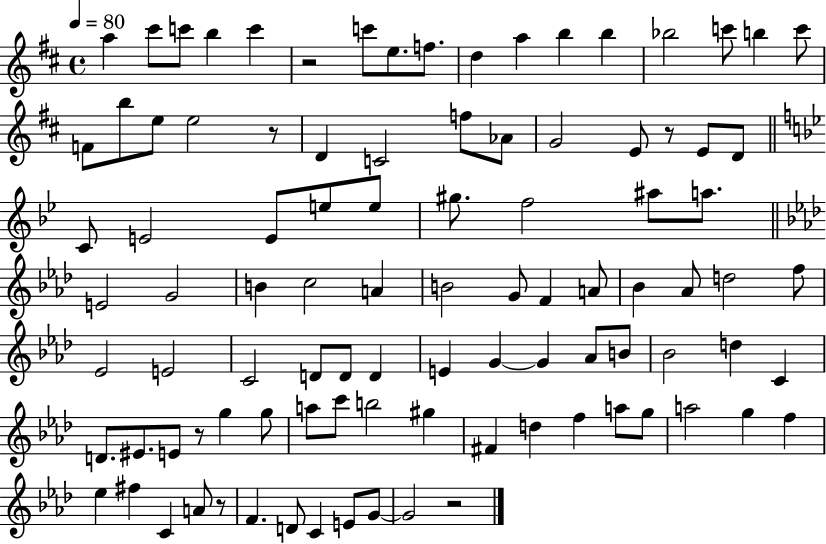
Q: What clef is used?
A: treble